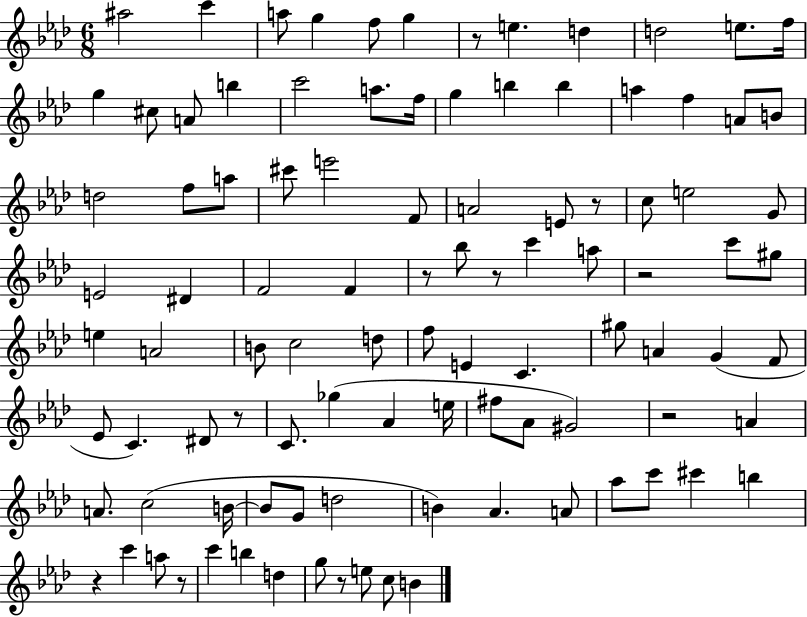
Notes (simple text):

A#5/h C6/q A5/e G5/q F5/e G5/q R/e E5/q. D5/q D5/h E5/e. F5/s G5/q C#5/e A4/e B5/q C6/h A5/e. F5/s G5/q B5/q B5/q A5/q F5/q A4/e B4/e D5/h F5/e A5/e C#6/e E6/h F4/e A4/h E4/e R/e C5/e E5/h G4/e E4/h D#4/q F4/h F4/q R/e Bb5/e R/e C6/q A5/e R/h C6/e G#5/e E5/q A4/h B4/e C5/h D5/e F5/e E4/q C4/q. G#5/e A4/q G4/q F4/e Eb4/e C4/q. D#4/e R/e C4/e. Gb5/q Ab4/q E5/s F#5/e Ab4/e G#4/h R/h A4/q A4/e. C5/h B4/s B4/e G4/e D5/h B4/q Ab4/q. A4/e Ab5/e C6/e C#6/q B5/q R/q C6/q A5/e R/e C6/q B5/q D5/q G5/e R/e E5/e C5/e B4/q